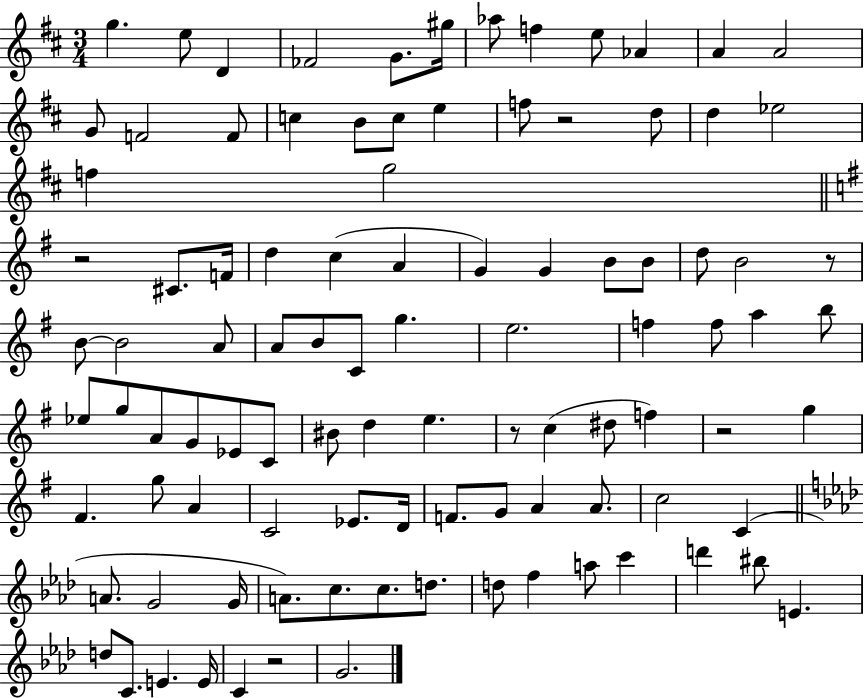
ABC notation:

X:1
T:
M:3/4
L:1/8
K:D
g3 e D2 | _F4 G3/2 ^g/2 | _a =f2 e _A2 | A2 A4 |
G =F4 =F | =c2 B =c e2 | =f z4 d | d2 _e4 |
=f2 g4 ||
K:G
z4 ^C3/2 =F/2 | d2 (c2 A2 | G2) G2 B B | d B4 z |
B- B4 A | A B C g3 | e6 | =f2 =f a2 b |
_e g A G _E C | ^B d2 e3 | z (c2 ^d =f2) | z4 g2 |
F3 g A2 | C4 _E3/2 D/2 | =F3/2 G A2 A3/2 | c4 (C2 ||
K:Fm
=A3/2 G4 G/2 | =A3/2) c3/2 c3/2 =d3/2 | =d f2 =a c'2 | =d'2 ^b =E3 |
=d C3/2 =E3 =E/2 | C2 z4 | G6 |]